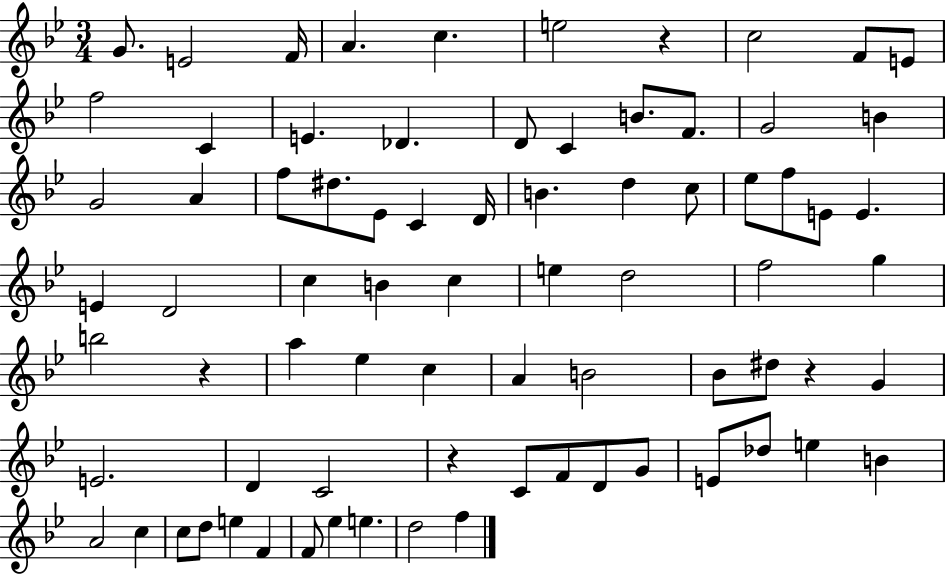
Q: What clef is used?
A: treble